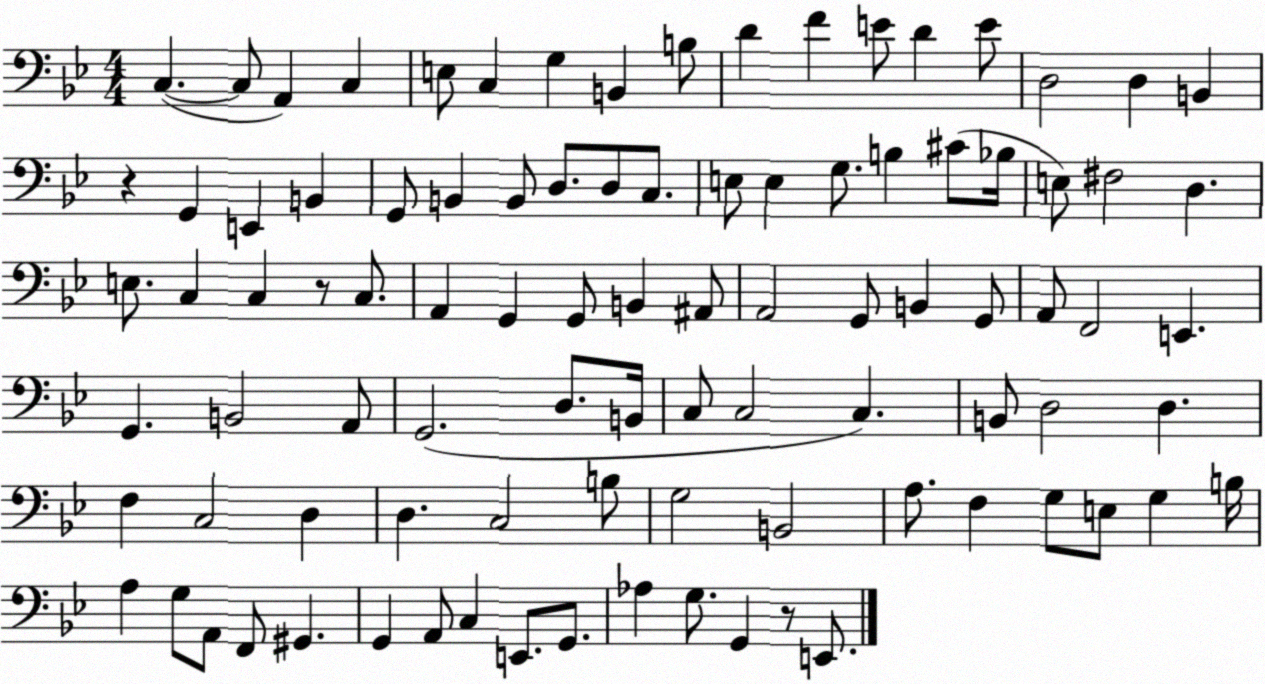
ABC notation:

X:1
T:
M:4/4
L:1/8
K:Bb clef=bass
(C,3- C, A,,2) C,2 | =E, C,2 G,2 =B,,2 =B, | D2 F2 =E D2 =E | D,4 D,2 =B,,2 |
z2 G,,2 =E,,2 =B,,2 | G,, =B,,2 =B,, D,3/2 D, C,3/2 | =E, =E,2 G,3/2 =B,2 (^C _B,/2 | =E,) ^F,4 D,3 |
=E,3/2 C,2 C,2 z C,3/2 | A,,2 G,,2 G,, =B,,2 ^A,, | A,,4 G,, =B,,2 G,, | A,, F,,4 =E,,3 |
G,,3 =B,,4 A,, | (G,,6 D,3/2 =B,,/2 | C, C,4 C,3) | =B,, D,4 D,3 |
F,2 C,4 D,2 | D,3 C,4 =B, | G,4 =B,,4 | A,3/2 F,2 G, =E, G,2 =B,/2 |
A,2 G, A,, F,, ^G,,3 | G,,2 A,, C,2 =E,,3/2 G,,3/2 | _A,2 G,3/2 G,,2 z =E,,3/2 |]